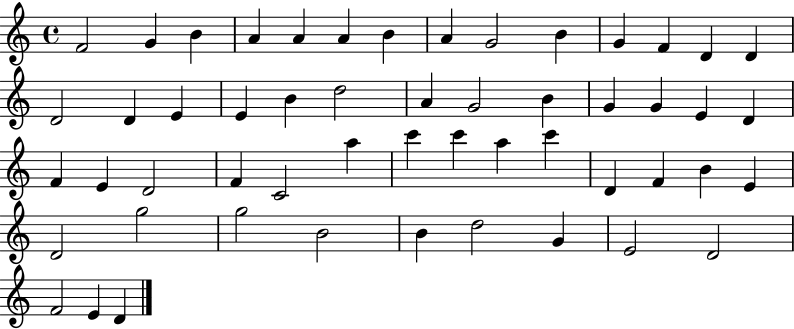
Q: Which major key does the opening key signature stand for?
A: C major